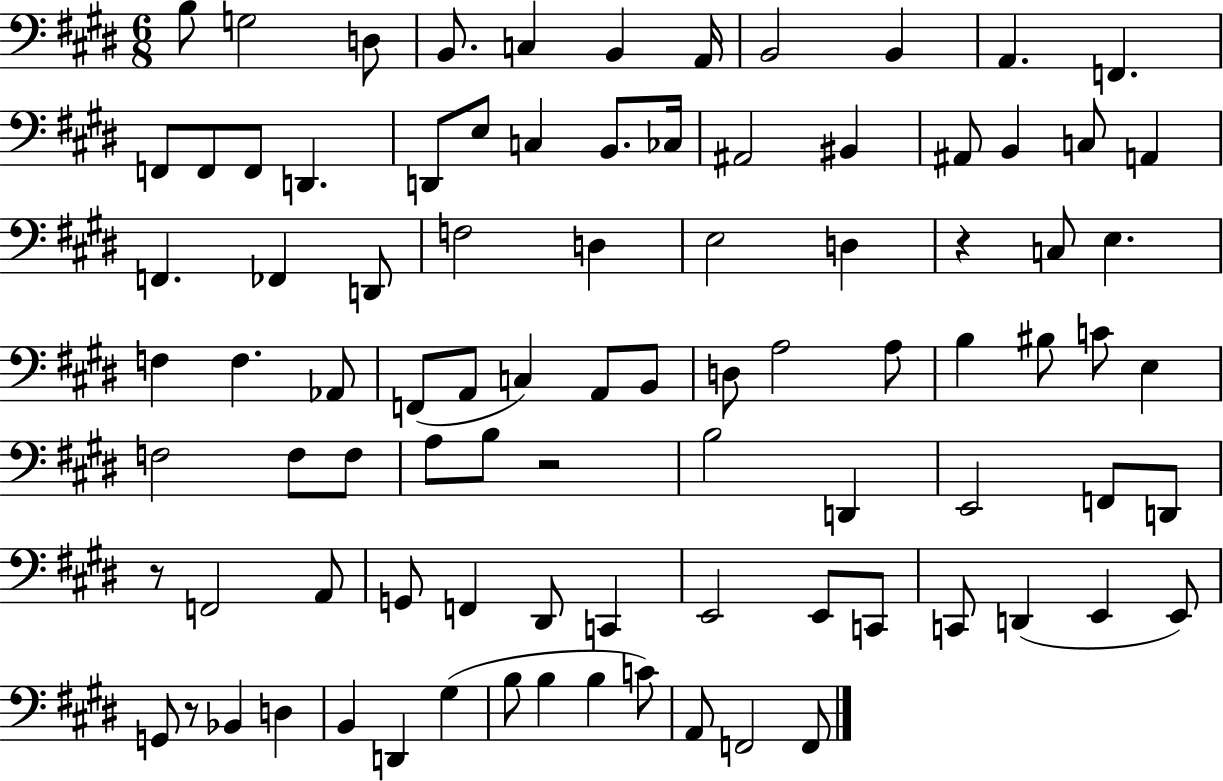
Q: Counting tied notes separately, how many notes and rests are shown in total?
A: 90